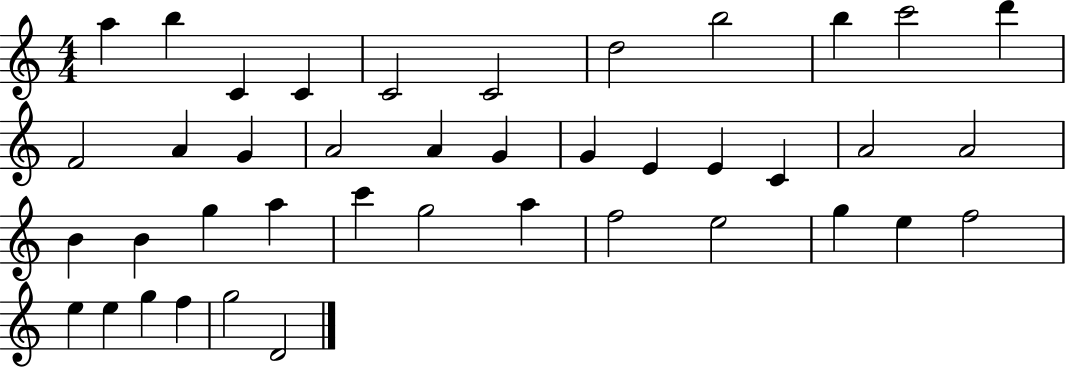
A5/q B5/q C4/q C4/q C4/h C4/h D5/h B5/h B5/q C6/h D6/q F4/h A4/q G4/q A4/h A4/q G4/q G4/q E4/q E4/q C4/q A4/h A4/h B4/q B4/q G5/q A5/q C6/q G5/h A5/q F5/h E5/h G5/q E5/q F5/h E5/q E5/q G5/q F5/q G5/h D4/h